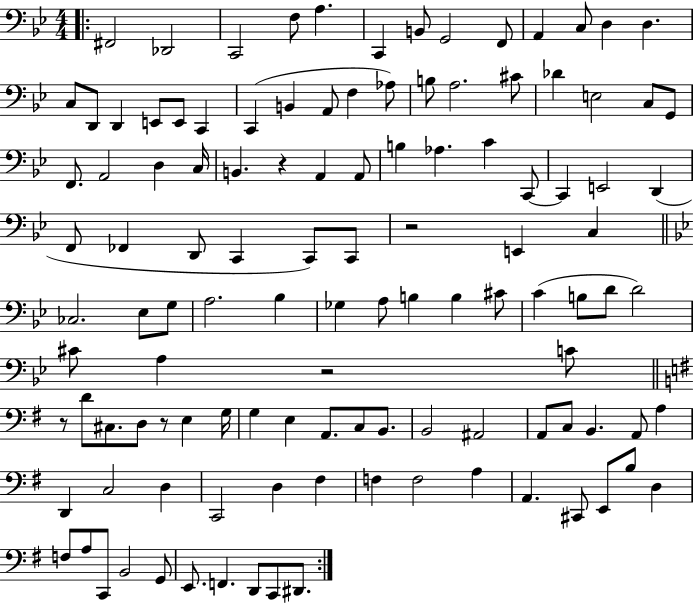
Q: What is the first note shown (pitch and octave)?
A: F#2